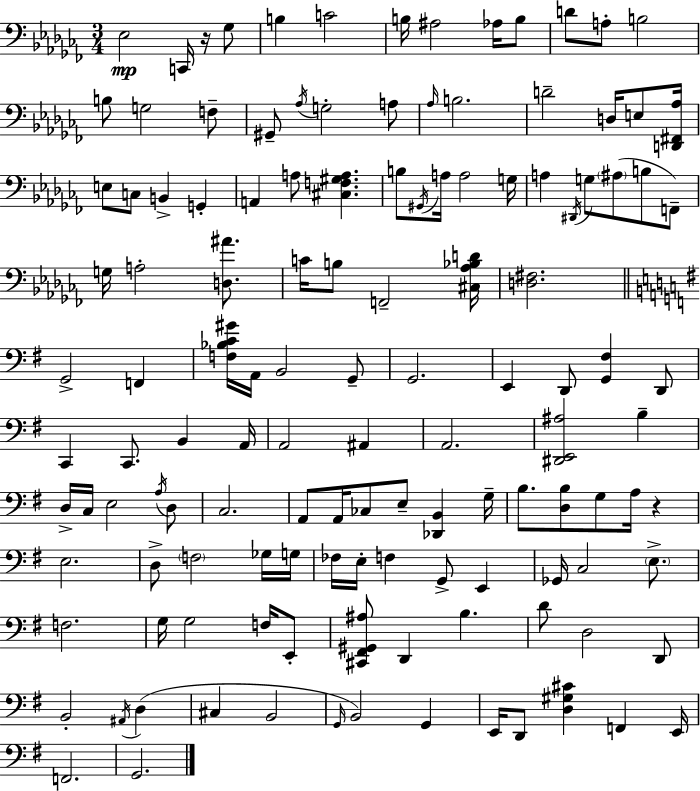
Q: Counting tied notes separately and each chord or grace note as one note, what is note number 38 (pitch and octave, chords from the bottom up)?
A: A3